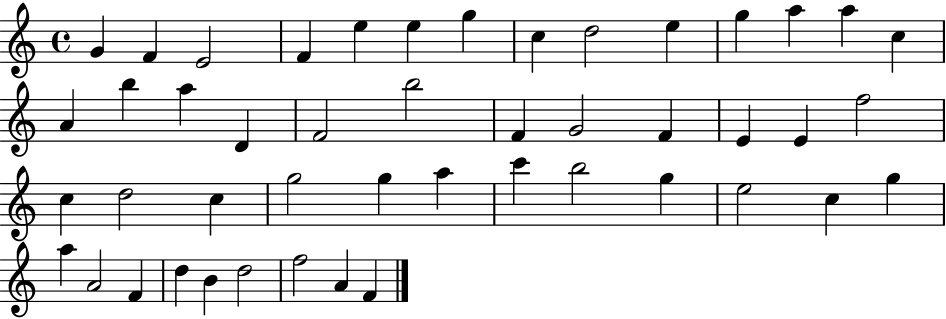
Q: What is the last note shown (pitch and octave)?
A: F4